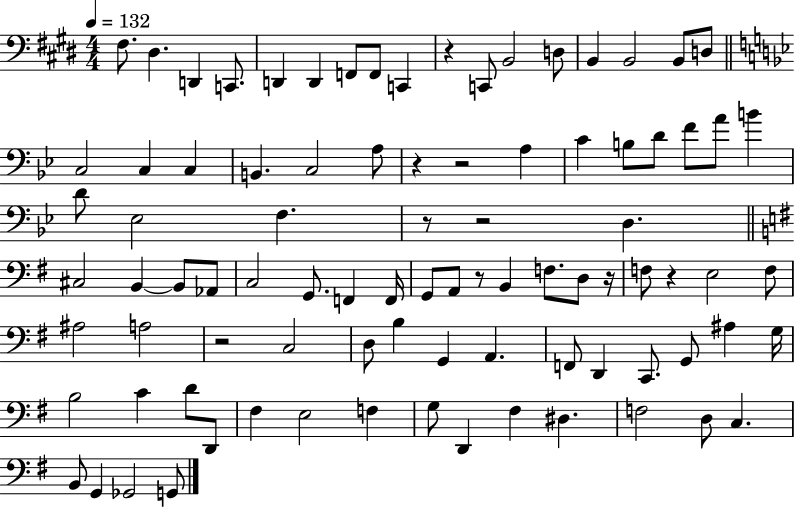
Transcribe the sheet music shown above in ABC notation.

X:1
T:
M:4/4
L:1/8
Q:1/4=132
K:E clef=bass
F,3/2 D,3 =D,,2 =C,,3/2 | =D,,2 =D,,2 =F,, =F,, =C,,2 | z2 =C,, B,,4 =D, | B,,2 B,,4 B,, =D, ||
K:Bb clef=bass
C,4 C,2 C,2 | =B,,3 C,4 A, | z2 z4 A,2 | C2 =B, D F A =B2 |
D E,4 F,3 | z z4 D,3 ||
K:G clef=bass
^C,4 B,,2- B,, _A,, | C,4 G,,3/2 =F,,2 =F,,/2 | G,, A,, z B,,2 =F,3/2 D, z/2 | =F, z2 E,4 =F, |
^A,4 =A,4 | z4 C,4 | D, B,2 G,,2 A,,3 | =F,, D,,2 C,,3/2 G,, ^A,2 G,/2 |
B,4 C2 D D,, | F,2 E,4 =F,2 | G, D,,2 F,2 ^D,3 | =F,4 D, C,3 |
B,, G,,2 _G,,4 =G,, |]